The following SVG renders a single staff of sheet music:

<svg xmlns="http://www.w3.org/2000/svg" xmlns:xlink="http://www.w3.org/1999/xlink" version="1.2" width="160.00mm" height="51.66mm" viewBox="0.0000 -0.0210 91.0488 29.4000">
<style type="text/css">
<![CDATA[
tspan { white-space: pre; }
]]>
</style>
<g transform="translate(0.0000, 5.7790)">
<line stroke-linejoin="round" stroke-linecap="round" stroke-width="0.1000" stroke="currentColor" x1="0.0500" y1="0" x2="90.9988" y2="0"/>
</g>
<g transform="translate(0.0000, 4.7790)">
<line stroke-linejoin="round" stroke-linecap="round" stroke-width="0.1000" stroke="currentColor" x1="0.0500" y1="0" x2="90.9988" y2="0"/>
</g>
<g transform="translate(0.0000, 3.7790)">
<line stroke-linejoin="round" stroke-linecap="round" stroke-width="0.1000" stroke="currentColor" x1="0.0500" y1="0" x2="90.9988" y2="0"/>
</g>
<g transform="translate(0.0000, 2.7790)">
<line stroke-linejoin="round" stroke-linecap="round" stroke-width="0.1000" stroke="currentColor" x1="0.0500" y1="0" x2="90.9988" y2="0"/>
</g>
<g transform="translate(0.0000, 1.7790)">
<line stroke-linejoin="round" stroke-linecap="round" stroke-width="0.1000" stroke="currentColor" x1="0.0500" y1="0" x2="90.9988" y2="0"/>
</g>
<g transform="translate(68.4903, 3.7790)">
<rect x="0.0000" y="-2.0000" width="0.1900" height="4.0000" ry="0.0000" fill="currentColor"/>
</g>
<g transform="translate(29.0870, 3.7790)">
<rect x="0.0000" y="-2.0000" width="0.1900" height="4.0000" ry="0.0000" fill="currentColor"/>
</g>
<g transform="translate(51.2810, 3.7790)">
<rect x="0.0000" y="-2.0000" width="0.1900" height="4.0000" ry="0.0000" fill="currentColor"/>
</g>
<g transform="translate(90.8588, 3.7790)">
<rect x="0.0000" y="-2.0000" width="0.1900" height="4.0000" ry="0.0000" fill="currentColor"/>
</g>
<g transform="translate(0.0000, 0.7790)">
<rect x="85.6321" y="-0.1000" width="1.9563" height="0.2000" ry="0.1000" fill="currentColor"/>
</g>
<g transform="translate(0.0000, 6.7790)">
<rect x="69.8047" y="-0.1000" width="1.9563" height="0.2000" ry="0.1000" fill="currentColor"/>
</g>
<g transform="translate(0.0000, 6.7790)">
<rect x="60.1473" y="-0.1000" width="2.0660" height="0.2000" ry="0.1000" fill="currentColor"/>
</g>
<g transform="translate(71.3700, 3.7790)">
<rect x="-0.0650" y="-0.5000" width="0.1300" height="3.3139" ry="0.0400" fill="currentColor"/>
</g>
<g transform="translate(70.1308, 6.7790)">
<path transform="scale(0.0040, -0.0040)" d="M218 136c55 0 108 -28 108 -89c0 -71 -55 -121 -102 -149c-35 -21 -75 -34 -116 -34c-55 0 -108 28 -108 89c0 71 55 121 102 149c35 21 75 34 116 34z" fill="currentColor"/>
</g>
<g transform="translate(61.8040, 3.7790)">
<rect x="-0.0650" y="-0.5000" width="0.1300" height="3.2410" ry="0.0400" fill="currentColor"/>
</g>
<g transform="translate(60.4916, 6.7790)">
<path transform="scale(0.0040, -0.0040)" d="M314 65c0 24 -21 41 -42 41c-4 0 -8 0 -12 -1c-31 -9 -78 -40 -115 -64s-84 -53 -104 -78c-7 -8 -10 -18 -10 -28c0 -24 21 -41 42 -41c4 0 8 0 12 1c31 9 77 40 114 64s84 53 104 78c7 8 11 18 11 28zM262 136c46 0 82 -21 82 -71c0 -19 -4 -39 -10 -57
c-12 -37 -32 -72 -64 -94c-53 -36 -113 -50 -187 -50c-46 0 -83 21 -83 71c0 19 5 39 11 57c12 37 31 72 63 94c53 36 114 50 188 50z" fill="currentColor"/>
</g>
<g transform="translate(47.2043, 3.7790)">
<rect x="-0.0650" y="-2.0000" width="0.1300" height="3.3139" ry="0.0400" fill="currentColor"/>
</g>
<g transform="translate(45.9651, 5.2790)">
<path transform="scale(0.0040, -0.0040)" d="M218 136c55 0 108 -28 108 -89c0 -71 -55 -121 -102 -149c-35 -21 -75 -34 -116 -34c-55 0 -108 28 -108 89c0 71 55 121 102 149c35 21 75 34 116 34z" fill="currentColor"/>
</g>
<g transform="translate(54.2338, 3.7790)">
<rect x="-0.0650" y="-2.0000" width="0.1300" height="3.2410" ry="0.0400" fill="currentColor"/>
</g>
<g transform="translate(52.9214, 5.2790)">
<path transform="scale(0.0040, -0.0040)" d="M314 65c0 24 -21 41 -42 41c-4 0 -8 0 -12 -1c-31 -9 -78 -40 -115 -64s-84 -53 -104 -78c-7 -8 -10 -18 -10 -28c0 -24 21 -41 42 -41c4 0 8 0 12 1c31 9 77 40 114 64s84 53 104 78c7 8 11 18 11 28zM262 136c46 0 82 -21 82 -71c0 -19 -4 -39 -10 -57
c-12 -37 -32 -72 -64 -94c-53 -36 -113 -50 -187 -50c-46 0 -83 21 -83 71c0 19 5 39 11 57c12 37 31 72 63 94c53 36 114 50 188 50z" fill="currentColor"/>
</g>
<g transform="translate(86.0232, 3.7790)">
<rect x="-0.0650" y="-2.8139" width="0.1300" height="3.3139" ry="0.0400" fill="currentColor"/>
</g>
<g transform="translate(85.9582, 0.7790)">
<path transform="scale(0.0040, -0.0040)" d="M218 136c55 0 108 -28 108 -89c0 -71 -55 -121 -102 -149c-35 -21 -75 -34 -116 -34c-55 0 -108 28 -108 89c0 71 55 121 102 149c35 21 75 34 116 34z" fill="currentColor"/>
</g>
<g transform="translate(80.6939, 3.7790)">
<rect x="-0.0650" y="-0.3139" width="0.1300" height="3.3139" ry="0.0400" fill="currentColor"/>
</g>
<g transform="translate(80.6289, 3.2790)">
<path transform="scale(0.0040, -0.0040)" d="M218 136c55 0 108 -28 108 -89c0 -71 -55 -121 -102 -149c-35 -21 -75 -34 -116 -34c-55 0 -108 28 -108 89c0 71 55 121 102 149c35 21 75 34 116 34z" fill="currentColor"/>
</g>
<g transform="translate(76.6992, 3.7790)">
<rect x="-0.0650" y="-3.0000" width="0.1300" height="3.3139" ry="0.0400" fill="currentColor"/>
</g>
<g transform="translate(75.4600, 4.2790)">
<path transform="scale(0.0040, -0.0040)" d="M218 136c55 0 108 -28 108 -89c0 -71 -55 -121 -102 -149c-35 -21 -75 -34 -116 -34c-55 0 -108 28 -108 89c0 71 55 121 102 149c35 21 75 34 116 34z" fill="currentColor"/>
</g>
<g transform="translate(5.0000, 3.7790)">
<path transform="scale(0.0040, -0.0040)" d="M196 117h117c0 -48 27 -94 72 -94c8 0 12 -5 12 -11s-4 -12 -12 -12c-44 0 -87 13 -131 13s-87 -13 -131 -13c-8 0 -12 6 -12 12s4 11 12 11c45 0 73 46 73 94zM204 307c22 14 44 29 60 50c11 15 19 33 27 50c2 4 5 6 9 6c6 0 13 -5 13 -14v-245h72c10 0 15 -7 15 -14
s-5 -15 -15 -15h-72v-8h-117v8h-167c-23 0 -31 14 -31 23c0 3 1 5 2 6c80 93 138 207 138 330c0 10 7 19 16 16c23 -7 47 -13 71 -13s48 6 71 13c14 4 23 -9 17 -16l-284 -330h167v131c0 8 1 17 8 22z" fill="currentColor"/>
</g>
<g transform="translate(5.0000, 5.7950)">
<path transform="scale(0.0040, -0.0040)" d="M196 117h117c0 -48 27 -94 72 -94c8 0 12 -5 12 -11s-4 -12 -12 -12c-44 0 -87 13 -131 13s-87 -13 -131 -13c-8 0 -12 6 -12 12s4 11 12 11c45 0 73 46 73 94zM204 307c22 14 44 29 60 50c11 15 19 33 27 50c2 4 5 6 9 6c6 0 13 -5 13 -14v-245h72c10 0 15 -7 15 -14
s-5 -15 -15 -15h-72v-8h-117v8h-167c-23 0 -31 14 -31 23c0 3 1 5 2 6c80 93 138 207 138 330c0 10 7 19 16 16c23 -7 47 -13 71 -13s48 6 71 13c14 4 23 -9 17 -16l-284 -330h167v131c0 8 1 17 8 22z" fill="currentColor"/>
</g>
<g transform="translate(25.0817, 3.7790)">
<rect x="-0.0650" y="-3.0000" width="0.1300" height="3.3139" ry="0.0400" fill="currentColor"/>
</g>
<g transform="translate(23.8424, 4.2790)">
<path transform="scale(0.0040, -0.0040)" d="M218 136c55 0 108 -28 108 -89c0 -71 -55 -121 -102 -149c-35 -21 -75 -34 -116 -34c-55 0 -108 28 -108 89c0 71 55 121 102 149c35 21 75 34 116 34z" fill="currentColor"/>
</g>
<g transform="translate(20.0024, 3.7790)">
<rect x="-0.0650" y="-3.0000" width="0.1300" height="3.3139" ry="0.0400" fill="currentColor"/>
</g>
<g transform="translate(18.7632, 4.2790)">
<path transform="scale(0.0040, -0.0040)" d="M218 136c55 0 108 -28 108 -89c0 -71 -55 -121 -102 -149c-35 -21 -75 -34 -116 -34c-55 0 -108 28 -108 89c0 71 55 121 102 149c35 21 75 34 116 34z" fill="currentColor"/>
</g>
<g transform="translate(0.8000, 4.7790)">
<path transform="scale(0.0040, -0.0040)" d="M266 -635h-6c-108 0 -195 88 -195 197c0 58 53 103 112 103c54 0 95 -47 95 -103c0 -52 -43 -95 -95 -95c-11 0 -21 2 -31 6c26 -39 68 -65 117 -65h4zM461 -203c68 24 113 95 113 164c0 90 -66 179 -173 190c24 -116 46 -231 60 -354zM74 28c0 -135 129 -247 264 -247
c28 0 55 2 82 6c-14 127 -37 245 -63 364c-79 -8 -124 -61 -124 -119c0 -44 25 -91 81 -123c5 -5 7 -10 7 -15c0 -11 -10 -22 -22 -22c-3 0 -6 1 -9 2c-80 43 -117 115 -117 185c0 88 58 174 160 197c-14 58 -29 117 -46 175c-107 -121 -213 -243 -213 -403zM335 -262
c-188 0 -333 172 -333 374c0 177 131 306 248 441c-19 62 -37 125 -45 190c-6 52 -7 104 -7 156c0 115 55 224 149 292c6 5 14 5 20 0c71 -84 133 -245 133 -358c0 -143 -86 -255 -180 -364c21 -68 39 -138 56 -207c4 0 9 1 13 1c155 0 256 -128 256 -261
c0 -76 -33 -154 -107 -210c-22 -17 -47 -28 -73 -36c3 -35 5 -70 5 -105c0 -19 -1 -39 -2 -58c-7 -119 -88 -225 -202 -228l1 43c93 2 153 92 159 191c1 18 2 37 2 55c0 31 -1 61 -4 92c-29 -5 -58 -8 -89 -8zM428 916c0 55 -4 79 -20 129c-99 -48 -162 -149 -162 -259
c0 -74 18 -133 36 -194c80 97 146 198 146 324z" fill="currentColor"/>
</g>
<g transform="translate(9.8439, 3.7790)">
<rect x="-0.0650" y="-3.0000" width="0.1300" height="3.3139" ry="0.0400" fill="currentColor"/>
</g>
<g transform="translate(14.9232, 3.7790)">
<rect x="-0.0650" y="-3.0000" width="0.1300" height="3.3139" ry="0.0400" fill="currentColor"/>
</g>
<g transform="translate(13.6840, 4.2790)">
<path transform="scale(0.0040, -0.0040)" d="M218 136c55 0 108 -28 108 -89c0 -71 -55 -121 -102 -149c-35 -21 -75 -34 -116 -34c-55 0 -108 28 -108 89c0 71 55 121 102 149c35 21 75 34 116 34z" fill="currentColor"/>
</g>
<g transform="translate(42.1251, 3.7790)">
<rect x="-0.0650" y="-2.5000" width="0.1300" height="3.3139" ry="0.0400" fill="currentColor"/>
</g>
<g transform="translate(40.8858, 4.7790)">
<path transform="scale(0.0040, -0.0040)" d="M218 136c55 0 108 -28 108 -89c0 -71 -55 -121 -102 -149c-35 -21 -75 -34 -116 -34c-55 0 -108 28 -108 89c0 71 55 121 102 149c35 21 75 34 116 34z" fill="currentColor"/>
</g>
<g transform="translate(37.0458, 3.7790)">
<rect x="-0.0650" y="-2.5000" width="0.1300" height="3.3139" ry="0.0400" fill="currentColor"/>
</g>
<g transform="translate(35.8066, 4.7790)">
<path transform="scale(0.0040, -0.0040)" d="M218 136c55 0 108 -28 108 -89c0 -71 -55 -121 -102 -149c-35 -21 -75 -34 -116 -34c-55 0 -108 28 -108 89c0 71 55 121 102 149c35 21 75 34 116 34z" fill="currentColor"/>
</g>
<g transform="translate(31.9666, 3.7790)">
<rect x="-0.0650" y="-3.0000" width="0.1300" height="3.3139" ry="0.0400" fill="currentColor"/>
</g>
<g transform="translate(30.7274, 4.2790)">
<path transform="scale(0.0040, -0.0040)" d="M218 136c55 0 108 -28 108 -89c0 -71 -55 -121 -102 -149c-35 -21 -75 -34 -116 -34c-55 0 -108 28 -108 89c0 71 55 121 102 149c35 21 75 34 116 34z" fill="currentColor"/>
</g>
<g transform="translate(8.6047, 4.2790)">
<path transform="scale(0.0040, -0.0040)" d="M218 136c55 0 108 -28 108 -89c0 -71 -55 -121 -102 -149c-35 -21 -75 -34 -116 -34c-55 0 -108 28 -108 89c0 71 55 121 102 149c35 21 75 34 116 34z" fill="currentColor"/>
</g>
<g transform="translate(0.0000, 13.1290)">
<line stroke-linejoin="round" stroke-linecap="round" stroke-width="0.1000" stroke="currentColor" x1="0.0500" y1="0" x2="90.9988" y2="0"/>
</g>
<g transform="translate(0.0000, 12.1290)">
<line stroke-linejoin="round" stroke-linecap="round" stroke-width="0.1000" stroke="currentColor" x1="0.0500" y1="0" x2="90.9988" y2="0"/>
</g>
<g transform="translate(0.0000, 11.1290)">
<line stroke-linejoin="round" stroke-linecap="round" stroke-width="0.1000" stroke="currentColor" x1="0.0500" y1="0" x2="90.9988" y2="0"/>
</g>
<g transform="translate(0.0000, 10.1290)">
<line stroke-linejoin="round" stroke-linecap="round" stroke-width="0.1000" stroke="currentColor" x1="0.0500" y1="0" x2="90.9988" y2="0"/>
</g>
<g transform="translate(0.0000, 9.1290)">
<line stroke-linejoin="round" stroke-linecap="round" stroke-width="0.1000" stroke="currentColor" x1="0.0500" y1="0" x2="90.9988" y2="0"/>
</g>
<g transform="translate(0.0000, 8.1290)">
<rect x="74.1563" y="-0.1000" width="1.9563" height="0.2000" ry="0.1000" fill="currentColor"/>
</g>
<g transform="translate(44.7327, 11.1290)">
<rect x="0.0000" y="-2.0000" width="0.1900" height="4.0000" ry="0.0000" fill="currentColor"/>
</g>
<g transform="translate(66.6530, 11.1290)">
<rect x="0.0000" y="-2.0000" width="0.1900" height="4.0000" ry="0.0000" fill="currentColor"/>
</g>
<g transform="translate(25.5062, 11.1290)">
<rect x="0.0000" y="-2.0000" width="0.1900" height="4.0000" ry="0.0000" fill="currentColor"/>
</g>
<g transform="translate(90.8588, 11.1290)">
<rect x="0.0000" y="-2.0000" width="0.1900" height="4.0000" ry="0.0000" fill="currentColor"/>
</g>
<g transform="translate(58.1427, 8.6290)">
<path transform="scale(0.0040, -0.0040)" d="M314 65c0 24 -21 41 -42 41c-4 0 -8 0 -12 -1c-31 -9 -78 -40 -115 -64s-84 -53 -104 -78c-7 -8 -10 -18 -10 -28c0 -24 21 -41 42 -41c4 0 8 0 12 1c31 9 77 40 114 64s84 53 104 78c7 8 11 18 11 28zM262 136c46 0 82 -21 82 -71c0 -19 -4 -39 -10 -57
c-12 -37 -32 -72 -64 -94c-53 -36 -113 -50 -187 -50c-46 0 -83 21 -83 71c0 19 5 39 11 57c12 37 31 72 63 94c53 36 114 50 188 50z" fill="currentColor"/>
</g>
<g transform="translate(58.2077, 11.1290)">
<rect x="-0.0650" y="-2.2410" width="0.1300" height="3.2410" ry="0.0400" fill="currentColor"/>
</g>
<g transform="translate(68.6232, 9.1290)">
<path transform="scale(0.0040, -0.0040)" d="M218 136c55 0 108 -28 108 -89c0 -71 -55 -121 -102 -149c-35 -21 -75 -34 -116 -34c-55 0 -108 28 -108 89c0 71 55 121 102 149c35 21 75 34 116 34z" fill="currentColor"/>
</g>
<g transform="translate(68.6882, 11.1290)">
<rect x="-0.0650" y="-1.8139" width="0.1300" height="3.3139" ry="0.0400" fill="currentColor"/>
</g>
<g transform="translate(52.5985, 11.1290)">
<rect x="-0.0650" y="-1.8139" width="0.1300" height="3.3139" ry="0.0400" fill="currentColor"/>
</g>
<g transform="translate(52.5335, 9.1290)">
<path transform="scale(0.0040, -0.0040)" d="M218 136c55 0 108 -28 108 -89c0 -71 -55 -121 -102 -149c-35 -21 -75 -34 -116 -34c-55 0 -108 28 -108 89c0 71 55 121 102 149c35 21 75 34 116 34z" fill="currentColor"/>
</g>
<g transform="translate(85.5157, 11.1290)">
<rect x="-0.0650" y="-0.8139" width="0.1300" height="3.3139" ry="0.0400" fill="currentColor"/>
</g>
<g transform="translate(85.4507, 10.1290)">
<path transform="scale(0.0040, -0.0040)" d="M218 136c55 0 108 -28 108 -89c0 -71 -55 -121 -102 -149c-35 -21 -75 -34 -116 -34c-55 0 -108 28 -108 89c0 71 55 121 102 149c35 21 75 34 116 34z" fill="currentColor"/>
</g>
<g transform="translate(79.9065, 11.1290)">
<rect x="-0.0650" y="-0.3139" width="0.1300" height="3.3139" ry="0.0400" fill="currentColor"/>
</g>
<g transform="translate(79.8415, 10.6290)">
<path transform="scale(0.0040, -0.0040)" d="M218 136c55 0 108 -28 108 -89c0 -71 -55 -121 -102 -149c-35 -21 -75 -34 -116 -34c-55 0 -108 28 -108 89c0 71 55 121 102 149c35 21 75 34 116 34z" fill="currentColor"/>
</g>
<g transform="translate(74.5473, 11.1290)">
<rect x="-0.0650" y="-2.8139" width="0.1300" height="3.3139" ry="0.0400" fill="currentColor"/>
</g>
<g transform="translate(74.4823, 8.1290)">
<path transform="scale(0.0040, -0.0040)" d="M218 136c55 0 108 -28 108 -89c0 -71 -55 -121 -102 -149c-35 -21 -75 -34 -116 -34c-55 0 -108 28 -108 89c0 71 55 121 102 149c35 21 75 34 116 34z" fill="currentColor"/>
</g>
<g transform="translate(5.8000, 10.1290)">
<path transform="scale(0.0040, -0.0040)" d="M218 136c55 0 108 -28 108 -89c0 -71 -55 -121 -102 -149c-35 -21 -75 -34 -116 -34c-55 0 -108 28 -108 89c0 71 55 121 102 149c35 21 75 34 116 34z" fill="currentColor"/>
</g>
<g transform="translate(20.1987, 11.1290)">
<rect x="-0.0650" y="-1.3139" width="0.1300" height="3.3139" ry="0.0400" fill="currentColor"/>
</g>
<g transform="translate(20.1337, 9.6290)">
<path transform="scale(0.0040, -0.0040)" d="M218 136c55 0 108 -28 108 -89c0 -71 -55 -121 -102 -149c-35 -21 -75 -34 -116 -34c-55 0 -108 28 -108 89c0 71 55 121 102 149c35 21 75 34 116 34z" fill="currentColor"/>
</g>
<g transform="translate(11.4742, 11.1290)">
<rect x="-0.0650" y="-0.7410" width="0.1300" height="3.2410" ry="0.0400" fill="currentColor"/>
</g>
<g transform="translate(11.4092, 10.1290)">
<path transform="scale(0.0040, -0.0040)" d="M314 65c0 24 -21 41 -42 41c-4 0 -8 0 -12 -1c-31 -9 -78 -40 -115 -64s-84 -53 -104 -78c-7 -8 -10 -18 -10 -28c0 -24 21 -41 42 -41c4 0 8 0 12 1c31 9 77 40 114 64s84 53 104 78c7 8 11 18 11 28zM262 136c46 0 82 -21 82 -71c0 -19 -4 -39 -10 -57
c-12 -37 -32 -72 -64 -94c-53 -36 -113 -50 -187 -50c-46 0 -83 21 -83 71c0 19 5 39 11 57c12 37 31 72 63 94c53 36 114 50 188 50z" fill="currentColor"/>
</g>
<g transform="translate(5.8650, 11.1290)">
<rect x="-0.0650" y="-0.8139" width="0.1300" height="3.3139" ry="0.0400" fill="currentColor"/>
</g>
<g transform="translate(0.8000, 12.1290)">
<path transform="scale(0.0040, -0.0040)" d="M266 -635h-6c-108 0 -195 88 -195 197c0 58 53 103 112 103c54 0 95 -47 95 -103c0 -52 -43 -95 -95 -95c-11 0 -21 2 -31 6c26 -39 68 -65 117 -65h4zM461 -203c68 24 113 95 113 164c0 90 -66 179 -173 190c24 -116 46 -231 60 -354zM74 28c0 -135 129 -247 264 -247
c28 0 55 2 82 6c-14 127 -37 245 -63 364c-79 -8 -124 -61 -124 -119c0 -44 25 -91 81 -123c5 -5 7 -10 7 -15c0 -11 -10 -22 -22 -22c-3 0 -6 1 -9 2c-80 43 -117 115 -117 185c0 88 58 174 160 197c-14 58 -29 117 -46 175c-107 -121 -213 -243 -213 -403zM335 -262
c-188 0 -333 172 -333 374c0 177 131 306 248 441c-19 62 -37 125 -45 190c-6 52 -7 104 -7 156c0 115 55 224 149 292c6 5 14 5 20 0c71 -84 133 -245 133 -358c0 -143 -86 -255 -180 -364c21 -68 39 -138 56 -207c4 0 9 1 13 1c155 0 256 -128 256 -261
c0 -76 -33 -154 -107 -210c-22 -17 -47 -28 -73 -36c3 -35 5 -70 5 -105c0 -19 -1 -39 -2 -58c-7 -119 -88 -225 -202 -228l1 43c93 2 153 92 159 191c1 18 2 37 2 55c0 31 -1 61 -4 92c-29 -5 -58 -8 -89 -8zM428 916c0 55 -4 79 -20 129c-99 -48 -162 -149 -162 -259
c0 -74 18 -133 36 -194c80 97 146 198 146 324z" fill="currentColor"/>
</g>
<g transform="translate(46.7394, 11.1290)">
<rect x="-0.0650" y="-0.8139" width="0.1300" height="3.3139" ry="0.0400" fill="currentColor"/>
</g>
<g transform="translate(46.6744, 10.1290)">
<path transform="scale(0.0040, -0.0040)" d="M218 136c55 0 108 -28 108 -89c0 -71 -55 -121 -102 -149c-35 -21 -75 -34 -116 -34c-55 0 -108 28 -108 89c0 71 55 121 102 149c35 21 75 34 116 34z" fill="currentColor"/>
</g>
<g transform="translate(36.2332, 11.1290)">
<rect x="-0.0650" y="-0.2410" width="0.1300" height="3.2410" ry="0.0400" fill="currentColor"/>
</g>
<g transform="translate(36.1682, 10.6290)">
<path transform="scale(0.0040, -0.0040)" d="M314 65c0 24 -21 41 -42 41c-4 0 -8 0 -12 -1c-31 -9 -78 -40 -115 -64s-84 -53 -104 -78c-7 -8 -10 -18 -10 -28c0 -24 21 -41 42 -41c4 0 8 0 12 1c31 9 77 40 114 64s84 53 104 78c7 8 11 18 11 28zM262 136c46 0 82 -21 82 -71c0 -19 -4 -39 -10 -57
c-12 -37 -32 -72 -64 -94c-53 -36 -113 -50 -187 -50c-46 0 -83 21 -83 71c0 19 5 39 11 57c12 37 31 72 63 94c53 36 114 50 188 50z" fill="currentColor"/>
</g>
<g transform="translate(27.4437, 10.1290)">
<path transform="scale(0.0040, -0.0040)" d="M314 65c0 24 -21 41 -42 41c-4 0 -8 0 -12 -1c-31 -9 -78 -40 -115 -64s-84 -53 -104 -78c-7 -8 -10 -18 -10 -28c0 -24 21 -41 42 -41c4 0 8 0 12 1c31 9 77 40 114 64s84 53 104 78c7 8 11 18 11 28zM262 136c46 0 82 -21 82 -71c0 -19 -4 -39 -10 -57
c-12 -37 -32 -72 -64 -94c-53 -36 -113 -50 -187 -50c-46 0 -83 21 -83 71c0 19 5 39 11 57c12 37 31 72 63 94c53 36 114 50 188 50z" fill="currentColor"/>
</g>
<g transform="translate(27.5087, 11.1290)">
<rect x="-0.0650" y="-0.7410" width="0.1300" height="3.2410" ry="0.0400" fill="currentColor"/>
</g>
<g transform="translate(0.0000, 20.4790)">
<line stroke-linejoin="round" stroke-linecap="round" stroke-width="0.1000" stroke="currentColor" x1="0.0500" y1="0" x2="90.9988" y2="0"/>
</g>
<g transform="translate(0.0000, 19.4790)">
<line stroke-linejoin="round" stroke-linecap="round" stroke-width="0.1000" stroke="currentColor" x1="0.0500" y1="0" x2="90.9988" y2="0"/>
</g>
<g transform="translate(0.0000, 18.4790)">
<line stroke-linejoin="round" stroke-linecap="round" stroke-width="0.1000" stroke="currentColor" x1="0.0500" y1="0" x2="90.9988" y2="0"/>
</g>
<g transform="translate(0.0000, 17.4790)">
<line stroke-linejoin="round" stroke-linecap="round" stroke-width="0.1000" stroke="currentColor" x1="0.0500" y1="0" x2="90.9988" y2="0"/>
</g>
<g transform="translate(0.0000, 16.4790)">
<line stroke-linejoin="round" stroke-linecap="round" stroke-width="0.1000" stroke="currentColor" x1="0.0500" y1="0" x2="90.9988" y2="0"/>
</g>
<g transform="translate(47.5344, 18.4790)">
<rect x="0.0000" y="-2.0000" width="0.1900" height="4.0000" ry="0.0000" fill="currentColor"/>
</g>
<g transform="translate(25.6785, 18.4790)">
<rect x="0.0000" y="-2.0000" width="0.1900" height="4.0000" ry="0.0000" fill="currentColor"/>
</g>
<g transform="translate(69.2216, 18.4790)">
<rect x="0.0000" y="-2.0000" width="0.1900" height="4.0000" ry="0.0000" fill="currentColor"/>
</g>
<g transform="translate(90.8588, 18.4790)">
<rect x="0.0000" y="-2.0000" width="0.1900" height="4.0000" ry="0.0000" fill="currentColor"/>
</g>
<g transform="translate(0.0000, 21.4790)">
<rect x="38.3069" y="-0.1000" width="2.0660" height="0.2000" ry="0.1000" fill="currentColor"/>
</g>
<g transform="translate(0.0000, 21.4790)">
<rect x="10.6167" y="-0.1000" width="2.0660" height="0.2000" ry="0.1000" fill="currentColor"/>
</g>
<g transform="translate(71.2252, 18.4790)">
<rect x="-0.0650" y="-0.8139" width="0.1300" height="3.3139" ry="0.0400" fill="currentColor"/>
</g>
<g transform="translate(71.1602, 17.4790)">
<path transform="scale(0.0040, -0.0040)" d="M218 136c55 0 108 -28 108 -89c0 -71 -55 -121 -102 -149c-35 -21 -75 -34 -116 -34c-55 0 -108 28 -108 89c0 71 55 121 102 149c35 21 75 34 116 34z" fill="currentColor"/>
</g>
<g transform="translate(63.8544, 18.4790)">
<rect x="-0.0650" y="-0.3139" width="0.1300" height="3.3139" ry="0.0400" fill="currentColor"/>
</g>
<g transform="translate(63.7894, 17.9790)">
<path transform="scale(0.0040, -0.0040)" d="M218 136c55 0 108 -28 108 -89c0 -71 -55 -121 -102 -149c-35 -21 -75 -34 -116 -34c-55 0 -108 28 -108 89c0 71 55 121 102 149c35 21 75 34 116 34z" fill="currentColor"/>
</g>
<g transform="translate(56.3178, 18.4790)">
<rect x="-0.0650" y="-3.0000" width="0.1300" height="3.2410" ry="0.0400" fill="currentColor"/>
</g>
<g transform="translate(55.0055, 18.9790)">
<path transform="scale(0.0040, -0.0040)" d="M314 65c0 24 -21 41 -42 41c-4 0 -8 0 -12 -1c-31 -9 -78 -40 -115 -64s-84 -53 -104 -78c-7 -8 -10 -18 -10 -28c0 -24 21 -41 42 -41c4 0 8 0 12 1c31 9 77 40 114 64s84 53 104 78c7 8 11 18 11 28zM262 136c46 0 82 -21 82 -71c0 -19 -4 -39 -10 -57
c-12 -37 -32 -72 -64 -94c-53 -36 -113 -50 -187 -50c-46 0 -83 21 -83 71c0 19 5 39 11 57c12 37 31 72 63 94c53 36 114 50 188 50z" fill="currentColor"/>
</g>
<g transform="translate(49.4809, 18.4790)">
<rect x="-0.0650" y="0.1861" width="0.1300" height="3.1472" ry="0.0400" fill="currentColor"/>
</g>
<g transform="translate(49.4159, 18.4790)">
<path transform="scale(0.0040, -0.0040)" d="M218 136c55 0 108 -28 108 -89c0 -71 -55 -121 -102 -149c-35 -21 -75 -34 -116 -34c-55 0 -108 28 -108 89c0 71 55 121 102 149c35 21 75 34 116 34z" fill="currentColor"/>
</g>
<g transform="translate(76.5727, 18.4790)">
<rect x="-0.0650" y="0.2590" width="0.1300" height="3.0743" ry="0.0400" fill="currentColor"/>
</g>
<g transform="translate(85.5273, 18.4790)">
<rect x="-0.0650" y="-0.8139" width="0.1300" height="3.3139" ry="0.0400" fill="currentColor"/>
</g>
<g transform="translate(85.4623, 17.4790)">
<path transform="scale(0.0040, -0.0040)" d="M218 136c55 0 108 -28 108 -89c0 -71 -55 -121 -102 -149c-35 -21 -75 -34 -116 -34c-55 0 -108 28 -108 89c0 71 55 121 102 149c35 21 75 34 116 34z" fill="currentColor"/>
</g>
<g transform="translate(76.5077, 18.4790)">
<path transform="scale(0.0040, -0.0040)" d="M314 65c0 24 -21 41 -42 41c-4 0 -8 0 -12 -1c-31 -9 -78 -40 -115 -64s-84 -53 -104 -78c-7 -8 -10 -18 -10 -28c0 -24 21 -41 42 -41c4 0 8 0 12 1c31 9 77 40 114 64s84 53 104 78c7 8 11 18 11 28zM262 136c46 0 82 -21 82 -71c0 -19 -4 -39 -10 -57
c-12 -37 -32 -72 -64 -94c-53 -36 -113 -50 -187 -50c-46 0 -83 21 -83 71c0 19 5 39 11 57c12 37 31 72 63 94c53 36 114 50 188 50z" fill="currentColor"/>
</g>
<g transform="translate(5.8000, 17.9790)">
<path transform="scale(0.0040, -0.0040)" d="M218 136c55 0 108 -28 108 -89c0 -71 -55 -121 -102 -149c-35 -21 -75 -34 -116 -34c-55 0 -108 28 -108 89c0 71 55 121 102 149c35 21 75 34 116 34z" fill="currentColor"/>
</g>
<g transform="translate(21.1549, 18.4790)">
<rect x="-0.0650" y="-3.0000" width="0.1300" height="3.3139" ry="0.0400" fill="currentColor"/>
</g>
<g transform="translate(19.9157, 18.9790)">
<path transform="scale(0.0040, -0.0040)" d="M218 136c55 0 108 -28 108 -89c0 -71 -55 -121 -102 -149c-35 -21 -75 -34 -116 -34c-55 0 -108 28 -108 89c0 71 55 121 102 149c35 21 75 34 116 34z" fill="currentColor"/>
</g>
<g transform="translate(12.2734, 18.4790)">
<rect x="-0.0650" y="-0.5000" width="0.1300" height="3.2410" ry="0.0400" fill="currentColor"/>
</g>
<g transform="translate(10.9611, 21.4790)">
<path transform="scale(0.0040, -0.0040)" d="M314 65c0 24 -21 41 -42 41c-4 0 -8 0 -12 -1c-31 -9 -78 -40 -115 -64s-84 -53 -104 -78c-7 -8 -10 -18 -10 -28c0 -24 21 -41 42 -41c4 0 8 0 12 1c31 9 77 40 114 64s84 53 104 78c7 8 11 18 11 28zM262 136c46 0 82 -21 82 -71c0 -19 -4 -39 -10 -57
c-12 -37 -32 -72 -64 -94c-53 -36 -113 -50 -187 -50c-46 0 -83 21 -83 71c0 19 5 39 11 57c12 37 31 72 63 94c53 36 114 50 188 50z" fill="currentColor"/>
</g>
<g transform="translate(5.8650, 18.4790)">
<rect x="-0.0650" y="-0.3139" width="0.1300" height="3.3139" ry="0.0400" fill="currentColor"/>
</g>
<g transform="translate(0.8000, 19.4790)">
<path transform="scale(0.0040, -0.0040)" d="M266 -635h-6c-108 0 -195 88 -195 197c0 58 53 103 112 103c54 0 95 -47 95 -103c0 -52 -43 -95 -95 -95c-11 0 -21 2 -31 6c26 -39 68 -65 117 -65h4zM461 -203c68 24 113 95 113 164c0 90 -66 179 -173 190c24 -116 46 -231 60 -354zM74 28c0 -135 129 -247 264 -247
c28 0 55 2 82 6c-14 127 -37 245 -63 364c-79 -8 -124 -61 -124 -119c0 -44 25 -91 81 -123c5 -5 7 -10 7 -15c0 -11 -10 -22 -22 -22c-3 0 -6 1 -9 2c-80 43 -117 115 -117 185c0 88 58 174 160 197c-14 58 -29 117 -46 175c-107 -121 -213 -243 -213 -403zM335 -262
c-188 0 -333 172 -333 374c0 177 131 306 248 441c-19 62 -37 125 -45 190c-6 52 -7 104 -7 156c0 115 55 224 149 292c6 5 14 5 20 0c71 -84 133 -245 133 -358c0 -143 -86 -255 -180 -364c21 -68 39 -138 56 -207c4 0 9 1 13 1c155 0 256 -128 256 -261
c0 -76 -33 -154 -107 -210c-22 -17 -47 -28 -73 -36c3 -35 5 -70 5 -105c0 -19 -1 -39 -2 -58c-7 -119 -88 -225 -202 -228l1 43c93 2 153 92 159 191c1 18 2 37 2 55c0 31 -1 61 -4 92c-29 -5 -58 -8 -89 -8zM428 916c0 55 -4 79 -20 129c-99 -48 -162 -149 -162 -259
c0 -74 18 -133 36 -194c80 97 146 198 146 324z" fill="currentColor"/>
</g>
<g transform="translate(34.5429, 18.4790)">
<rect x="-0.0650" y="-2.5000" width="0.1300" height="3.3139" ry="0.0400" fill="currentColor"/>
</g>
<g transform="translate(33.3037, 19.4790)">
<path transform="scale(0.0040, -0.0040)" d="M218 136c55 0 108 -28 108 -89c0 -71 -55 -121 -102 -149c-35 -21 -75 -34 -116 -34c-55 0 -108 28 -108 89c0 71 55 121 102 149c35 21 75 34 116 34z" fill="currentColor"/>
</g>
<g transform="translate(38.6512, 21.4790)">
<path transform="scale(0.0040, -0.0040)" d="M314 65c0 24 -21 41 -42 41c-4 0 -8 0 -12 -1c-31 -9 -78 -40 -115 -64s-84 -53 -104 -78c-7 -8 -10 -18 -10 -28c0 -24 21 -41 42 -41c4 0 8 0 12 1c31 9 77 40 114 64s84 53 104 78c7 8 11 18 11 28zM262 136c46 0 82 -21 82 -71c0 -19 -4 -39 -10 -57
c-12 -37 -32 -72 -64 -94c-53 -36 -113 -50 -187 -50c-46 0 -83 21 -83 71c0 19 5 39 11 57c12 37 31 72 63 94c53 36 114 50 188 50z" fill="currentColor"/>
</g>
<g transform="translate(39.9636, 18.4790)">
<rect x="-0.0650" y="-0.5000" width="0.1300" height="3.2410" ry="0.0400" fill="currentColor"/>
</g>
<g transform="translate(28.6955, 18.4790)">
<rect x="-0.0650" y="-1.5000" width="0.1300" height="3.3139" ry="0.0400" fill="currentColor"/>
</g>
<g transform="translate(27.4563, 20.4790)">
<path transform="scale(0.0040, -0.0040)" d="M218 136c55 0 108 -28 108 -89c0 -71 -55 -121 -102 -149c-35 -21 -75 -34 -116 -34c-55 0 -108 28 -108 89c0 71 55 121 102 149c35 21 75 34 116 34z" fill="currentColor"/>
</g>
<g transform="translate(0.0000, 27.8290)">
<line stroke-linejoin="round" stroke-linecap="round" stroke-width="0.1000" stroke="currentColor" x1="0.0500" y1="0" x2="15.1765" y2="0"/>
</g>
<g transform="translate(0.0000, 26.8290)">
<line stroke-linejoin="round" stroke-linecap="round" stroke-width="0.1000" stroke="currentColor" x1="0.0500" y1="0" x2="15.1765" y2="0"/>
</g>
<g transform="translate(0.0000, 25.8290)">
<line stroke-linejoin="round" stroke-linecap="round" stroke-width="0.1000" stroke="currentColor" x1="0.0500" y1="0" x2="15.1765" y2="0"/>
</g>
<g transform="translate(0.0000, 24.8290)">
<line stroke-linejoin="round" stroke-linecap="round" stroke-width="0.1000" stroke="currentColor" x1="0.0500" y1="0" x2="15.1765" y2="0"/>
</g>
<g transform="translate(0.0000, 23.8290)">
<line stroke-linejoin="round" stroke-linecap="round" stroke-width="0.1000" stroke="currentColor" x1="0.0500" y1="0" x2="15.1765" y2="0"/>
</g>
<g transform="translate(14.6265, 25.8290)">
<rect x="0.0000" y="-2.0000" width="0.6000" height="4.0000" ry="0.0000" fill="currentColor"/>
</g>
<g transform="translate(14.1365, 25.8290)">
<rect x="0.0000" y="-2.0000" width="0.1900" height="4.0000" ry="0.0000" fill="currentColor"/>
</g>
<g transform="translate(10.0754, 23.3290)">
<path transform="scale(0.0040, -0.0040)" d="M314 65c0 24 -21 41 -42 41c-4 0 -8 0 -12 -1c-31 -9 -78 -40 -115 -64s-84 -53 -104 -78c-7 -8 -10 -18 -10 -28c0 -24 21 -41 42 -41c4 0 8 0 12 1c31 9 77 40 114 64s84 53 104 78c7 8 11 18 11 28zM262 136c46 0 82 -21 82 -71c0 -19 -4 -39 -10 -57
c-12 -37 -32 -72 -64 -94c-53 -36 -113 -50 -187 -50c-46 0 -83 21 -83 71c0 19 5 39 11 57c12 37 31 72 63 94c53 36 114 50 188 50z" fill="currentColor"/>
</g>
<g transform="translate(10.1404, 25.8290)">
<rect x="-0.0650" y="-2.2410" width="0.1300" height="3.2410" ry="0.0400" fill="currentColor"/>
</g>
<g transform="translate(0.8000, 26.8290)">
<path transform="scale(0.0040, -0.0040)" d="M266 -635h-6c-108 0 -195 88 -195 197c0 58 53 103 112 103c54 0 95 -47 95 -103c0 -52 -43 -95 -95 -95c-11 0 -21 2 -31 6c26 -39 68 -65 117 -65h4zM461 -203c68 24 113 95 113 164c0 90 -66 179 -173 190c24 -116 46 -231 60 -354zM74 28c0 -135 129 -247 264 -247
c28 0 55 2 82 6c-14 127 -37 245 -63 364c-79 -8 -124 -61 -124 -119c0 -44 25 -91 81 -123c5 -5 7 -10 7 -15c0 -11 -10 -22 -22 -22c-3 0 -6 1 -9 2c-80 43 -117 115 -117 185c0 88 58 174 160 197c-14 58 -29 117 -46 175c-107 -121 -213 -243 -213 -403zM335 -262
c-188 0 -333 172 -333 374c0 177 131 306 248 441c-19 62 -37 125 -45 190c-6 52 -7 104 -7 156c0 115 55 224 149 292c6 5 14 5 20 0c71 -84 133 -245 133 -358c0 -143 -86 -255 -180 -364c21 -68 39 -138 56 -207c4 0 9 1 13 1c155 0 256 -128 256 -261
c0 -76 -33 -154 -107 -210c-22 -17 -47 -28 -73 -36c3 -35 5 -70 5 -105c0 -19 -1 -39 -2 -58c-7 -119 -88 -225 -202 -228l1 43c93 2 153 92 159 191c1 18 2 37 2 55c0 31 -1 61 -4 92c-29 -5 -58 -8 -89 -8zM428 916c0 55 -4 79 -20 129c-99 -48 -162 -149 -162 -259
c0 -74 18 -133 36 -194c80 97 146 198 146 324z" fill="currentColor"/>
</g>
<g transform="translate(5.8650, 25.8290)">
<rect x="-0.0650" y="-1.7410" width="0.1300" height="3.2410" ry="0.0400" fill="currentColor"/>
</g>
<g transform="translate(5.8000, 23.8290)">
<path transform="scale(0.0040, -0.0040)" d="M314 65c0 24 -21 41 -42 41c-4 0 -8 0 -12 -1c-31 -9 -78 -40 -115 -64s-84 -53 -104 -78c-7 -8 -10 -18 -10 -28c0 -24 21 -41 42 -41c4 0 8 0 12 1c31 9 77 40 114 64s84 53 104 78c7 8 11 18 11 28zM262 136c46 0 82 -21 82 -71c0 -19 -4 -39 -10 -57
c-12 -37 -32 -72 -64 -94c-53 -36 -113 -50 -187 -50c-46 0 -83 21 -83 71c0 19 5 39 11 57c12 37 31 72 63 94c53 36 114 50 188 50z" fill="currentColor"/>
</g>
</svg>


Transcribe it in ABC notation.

X:1
T:
M:4/4
L:1/8
K:C
A2 A2 A2 A2 | A2 G2 G2 F2 | F4 C4 | C2 A2 c2 a2 |
d2 d4 e2 | d4 c4 | d2 f2 g4 | f2 a2 c2 d2 |
c2 C4 A2 | E2 G2 C4 | B2 A4 c2 | d2 B4 d2 |
f4 g4 |]